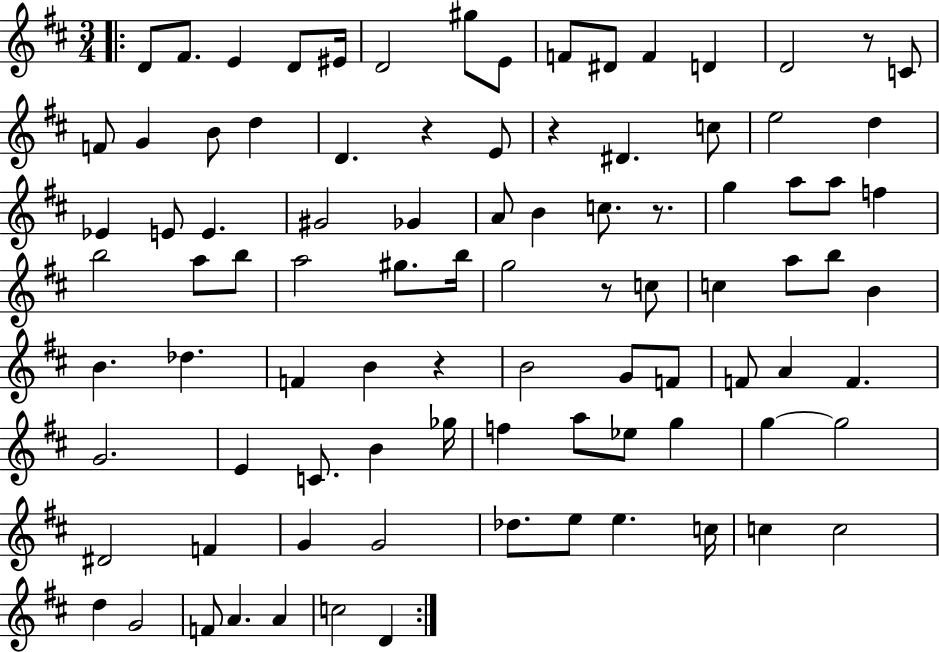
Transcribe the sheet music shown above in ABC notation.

X:1
T:
M:3/4
L:1/8
K:D
|: D F3/2 E2 D ^E/2 | D4 ^g E | =F ^D =F2 =D2 | D4 z =C |
=F G2 B d2 | D3 z2 E | z2 ^D3 =c | e4 d2 |
_E2 =E =E3 | ^G4 _G2 | A B2 =c3/2 z3/2 | g2 a a =f2 |
b4 a b | a4 ^g3/2 b/2 | g4 z =c | =c2 a b B2 |
B3 _d3 | =F2 B2 z2 | B4 G =F | =F A2 =F3 |
G6 | E2 =C3/2 B2 _g/2 | =f2 a _e g2 | g2- g4 |
^D4 =F2 | G2 G4 | _d3/2 e e3 =c/2 | =c2 =c4 |
d2 G4 | =F A3 A2 | =c4 D2 :|